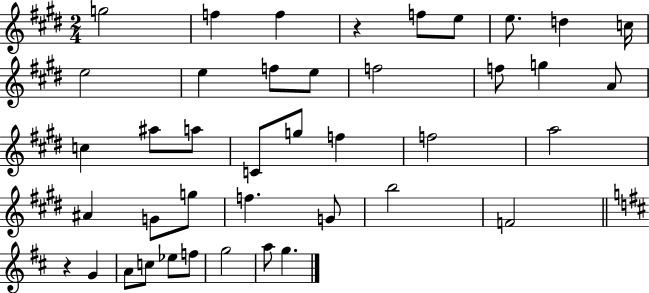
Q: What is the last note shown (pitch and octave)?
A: G5